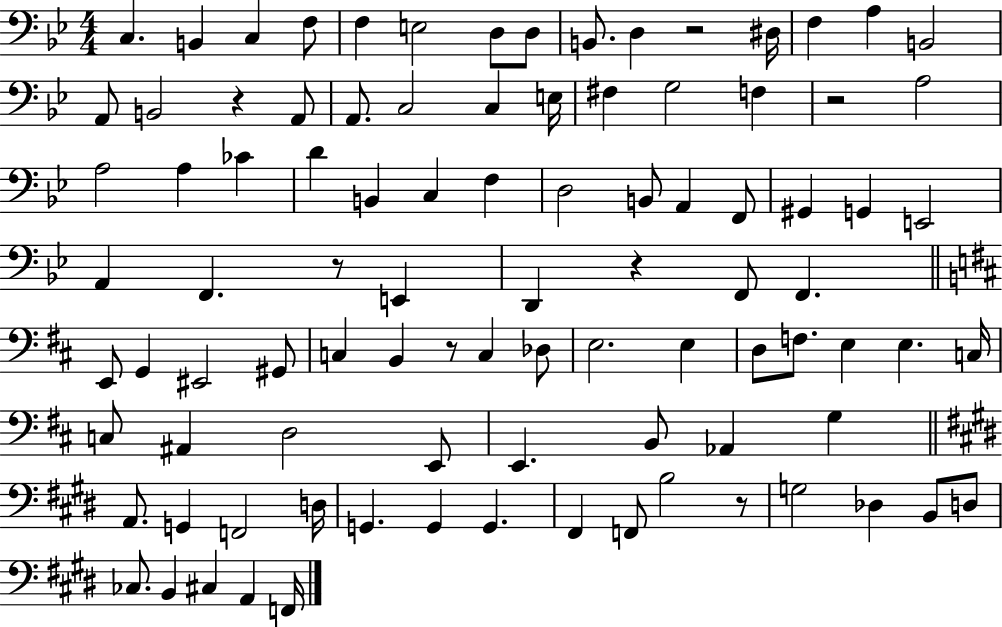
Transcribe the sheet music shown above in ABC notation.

X:1
T:
M:4/4
L:1/8
K:Bb clef=bass
C,3 =B,,2 C,2 F, | F,2 =E,4 D, D, | =B,,3/2 D,2 z4 ^D,/2 | F,2 A,2 =B,,4 |
A,, =B,,4 z2 A,, | A,,3/2 C,4 C,2 =E,/2 | ^F,2 G,4 =F,2 | z4 A,4 |
A,4 A,2 _C2 | D2 =B,,2 C,2 F,2 | D,4 =B,, A,,2 F,, | ^G,,2 =G,,2 =E,,4 |
A,,2 F,,3 z =E,,2 | D,,2 z2 F,, F,,3 ||
K:D clef=bass
E,, G,,2 ^E,,4 ^G,, | =C,2 B,,2 z =C,2 _D, | E,6 E,2 | D, =F,3/2 E,2 E,3 =C,/2 |
=C, ^A,,2 D,4 E,, | E,,3 B,, _A,,2 G,2 ||
K:E clef=bass
A,,3/2 =G,,2 =F,,4 =D,/2 | =G,,3 =G,,2 =G,,3 | F,,2 =F,, B,4 z | =G,4 _D,2 B,, =D, |
_C,3/2 B,,2 ^C,2 A,,2 =F,,/2 |]